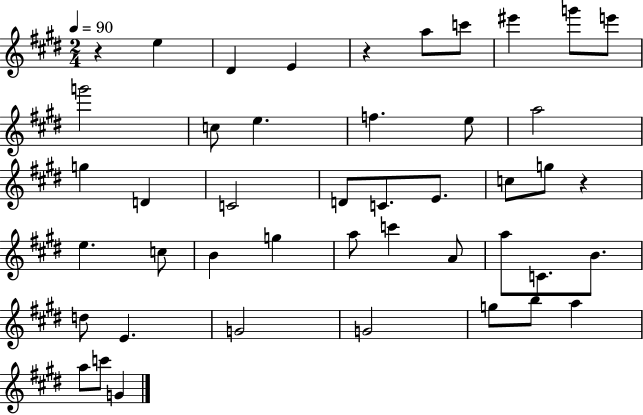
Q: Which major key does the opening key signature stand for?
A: E major